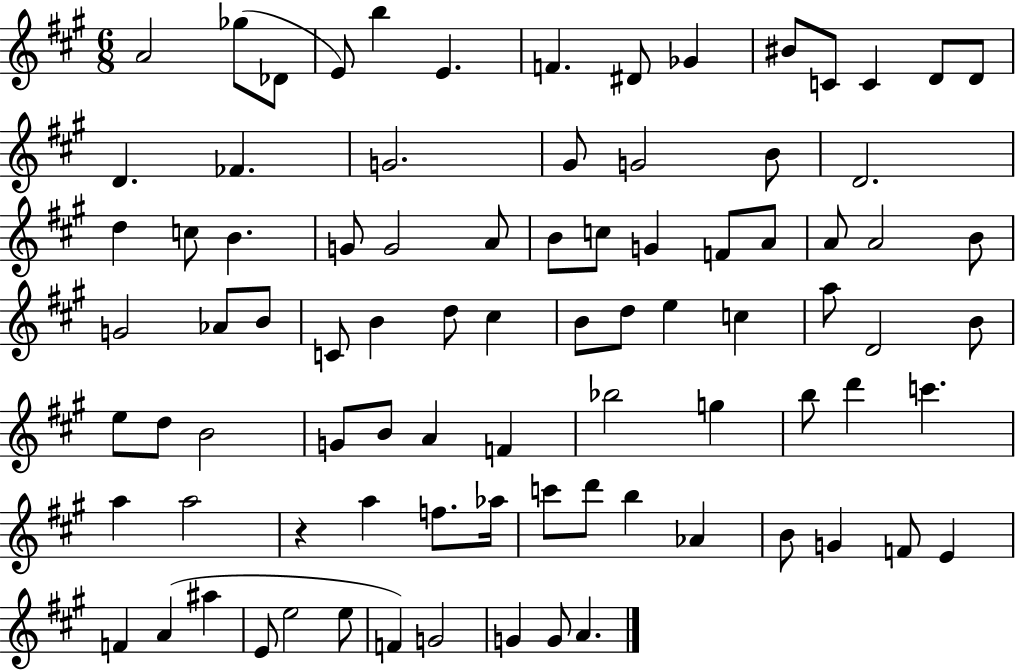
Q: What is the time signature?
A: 6/8